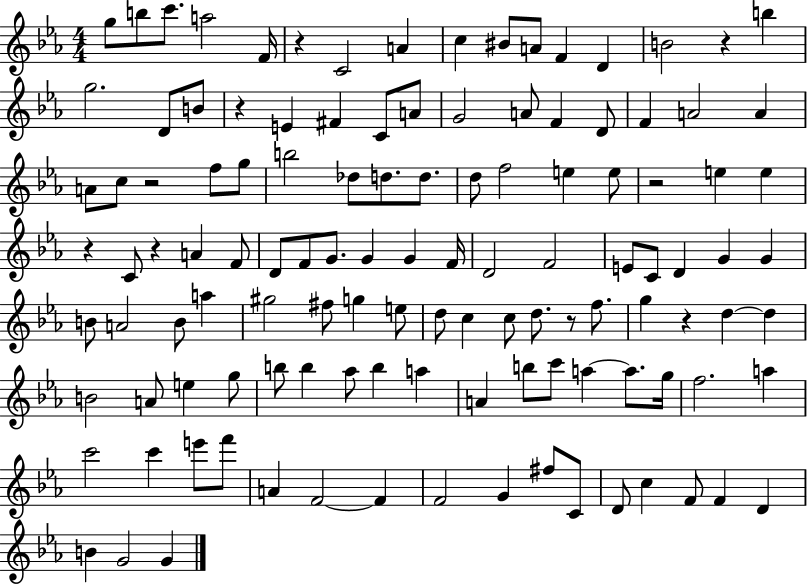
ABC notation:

X:1
T:
M:4/4
L:1/8
K:Eb
g =b c'3/2 =a4 F/2 | z2 C4 =A2 | c2 ^B =A F2 D2 | =B4 z2 =b2 |
g6 D =B | z2 =E2 ^F2 C =A | G4 =A F2 D | F2 =A4 =A2 |
=A c z4 f g | =b4 _d =d3/2 =d3/2 | d f4 =e2 =e | z4 =e2 =e2 |
z2 C z2 =A2 F | D F G3/2 G2 G2 F/2 | D4 F4 | =E C D2 G2 G2 |
=B =A4 =B =a2 | ^g4 ^f =g2 =e | d c2 c d3/2 z f3/2 | g2 z2 d2- d2 |
=B4 =A =e2 g | =b =b2 a =b2 =a2 | =A2 =b c' =a2- =a3/2 g/2 | f6 =a2 |
c'4 c'2 =e' f' | =A2 F4- F2 | F4 G2 ^f C | D c2 F F2 D2 |
=B2 G4 G2 |]